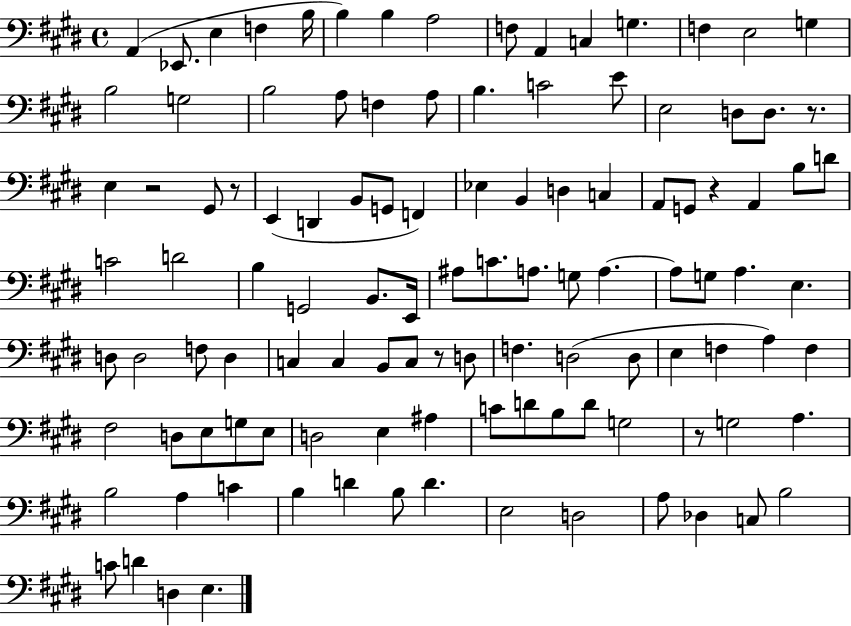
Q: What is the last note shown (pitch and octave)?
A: E3